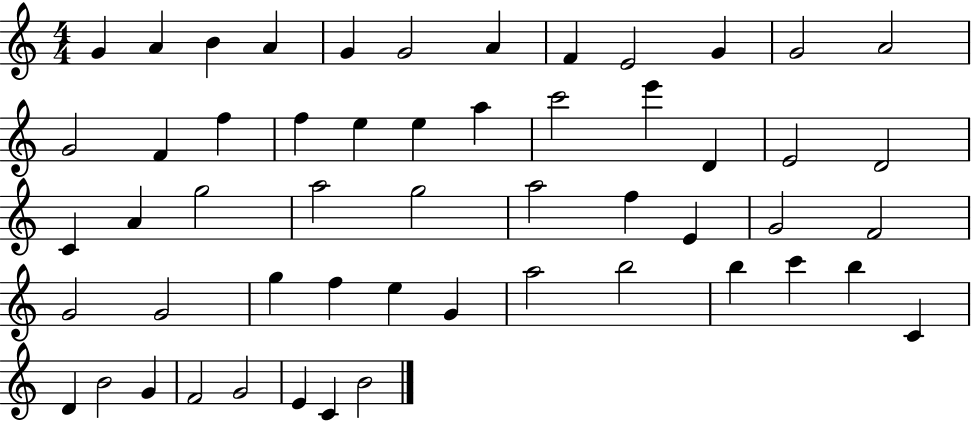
{
  \clef treble
  \numericTimeSignature
  \time 4/4
  \key c \major
  g'4 a'4 b'4 a'4 | g'4 g'2 a'4 | f'4 e'2 g'4 | g'2 a'2 | \break g'2 f'4 f''4 | f''4 e''4 e''4 a''4 | c'''2 e'''4 d'4 | e'2 d'2 | \break c'4 a'4 g''2 | a''2 g''2 | a''2 f''4 e'4 | g'2 f'2 | \break g'2 g'2 | g''4 f''4 e''4 g'4 | a''2 b''2 | b''4 c'''4 b''4 c'4 | \break d'4 b'2 g'4 | f'2 g'2 | e'4 c'4 b'2 | \bar "|."
}